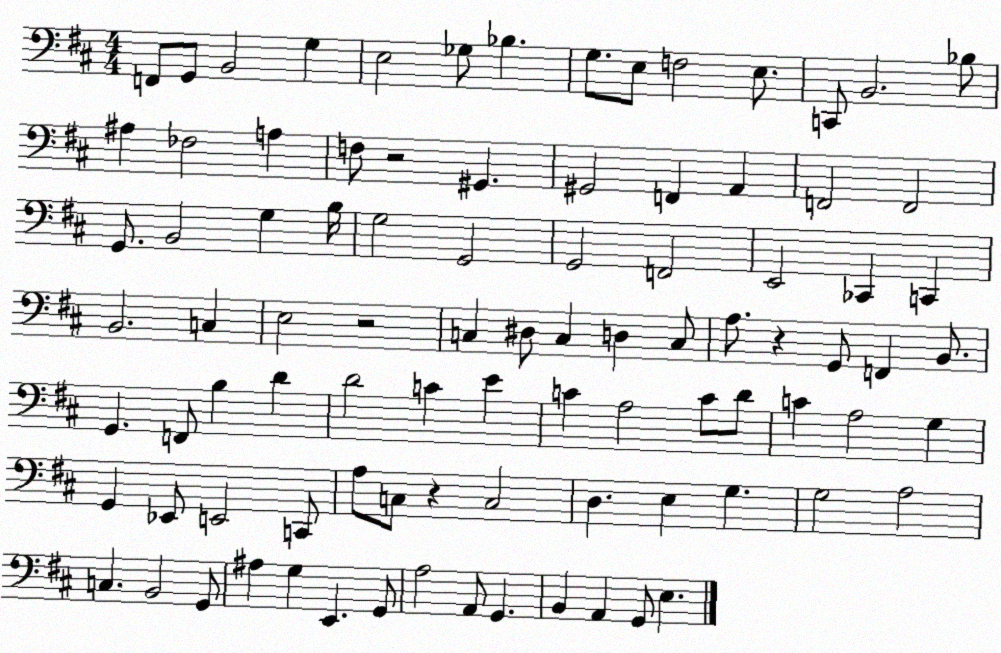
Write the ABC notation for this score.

X:1
T:
M:4/4
L:1/8
K:D clef=bass
=F,, G,, B,,4 G,2 | E,4 _G, _B,3 | G,3/2 E, =F,4 E,3/2 | =C,, B,,6 _B, |
^A,2 _F,4 =A,2 | =F, z4 ^G,,3 | ^G,,4 =F,,2 A,,2 | =F,,4 =F,,4 |
G,,3/2 B,,4 G,2 B,/2 | G,4 G,,4 | G,,4 =F,,4 | E,,4 _C,,2 =C,,2 |
B,,6 =C,2 | E,4 z4 | =C,2 ^D, =C,2 =D,2 =C, | A,3/2 z2 G,, =F,,2 B,,3/2 |
G,,3 =F,, B,2 D2 | D4 =C2 E2 | =C2 A,4 =C D | =C2 A,4 G,2 |
G,,2 _E,, =E,,4 =C,, | A, =C, z2 =C,4 | D,3 E,2 G,3 | G,4 A,4 |
=C,3 B,,4 G,, | ^A,2 G,2 E,,3 G,, | A,4 A,, G,,3 | B,,2 A,,2 G,, E,3 |]